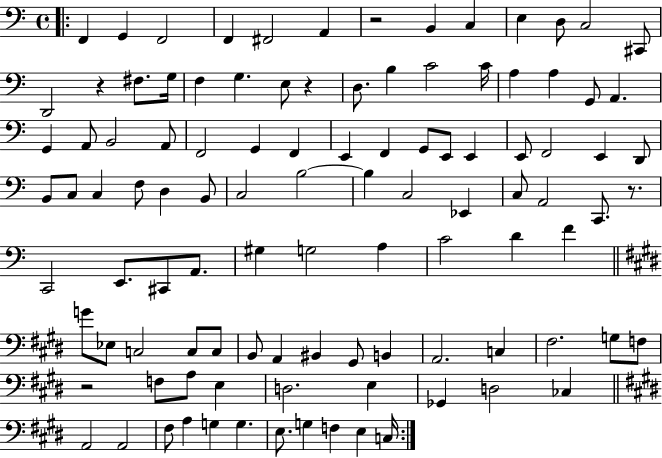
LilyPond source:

{
  \clef bass
  \time 4/4
  \defaultTimeSignature
  \key c \major
  \repeat volta 2 { \bar ".|:" f,4 g,4 f,2 | f,4 fis,2 a,4 | r2 b,4 c4 | e4 d8 c2 cis,8 | \break d,2 r4 fis8. g16 | f4 g4. e8 r4 | d8. b4 c'2 c'16 | a4 a4 g,8 a,4. | \break g,4 a,8 b,2 a,8 | f,2 g,4 f,4 | e,4 f,4 g,8 e,8 e,4 | e,8 f,2 e,4 d,8 | \break b,8 c8 c4 f8 d4 b,8 | c2 b2~ | b4 c2 ees,4 | c8 a,2 c,8. r8. | \break c,2 e,8. cis,8 a,8. | gis4 g2 a4 | c'2 d'4 f'4 | \bar "||" \break \key e \major g'8 ees8 c2 c8 c8 | b,8 a,4 bis,4 gis,8 b,4 | a,2. c4 | fis2. g8 f8 | \break r2 f8 a8 e4 | d2. e4 | ges,4 d2 ces4 | \bar "||" \break \key e \major a,2 a,2 | fis8 a4 g4 g4. | e8. g4 f4 e4 c16 | }
}